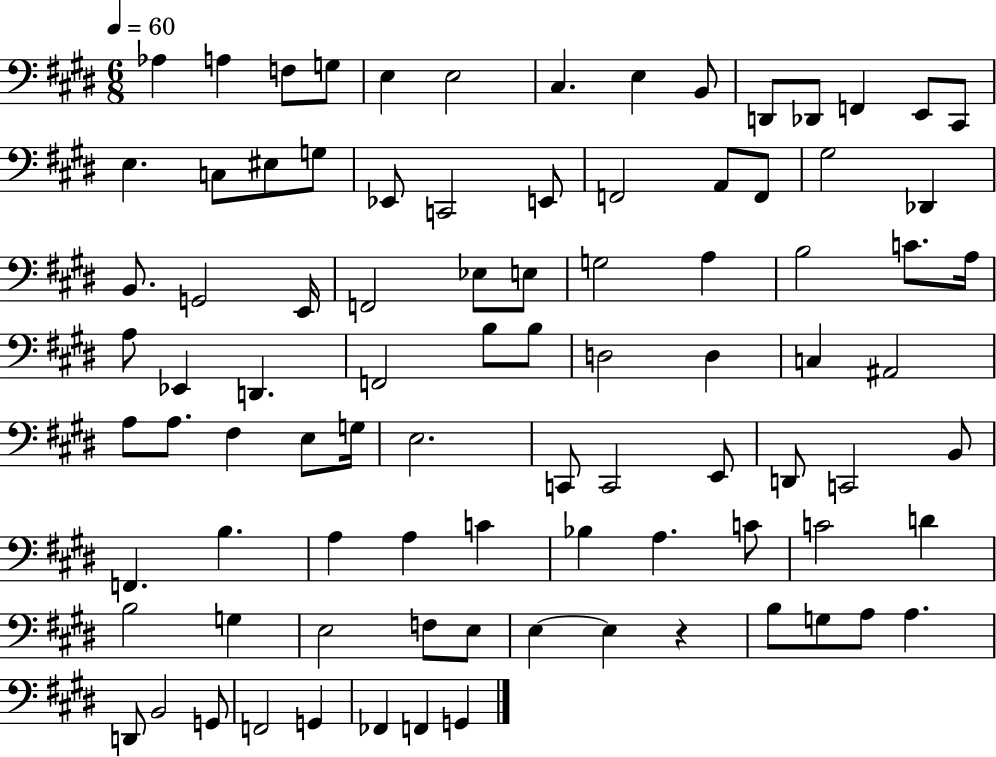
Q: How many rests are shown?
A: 1